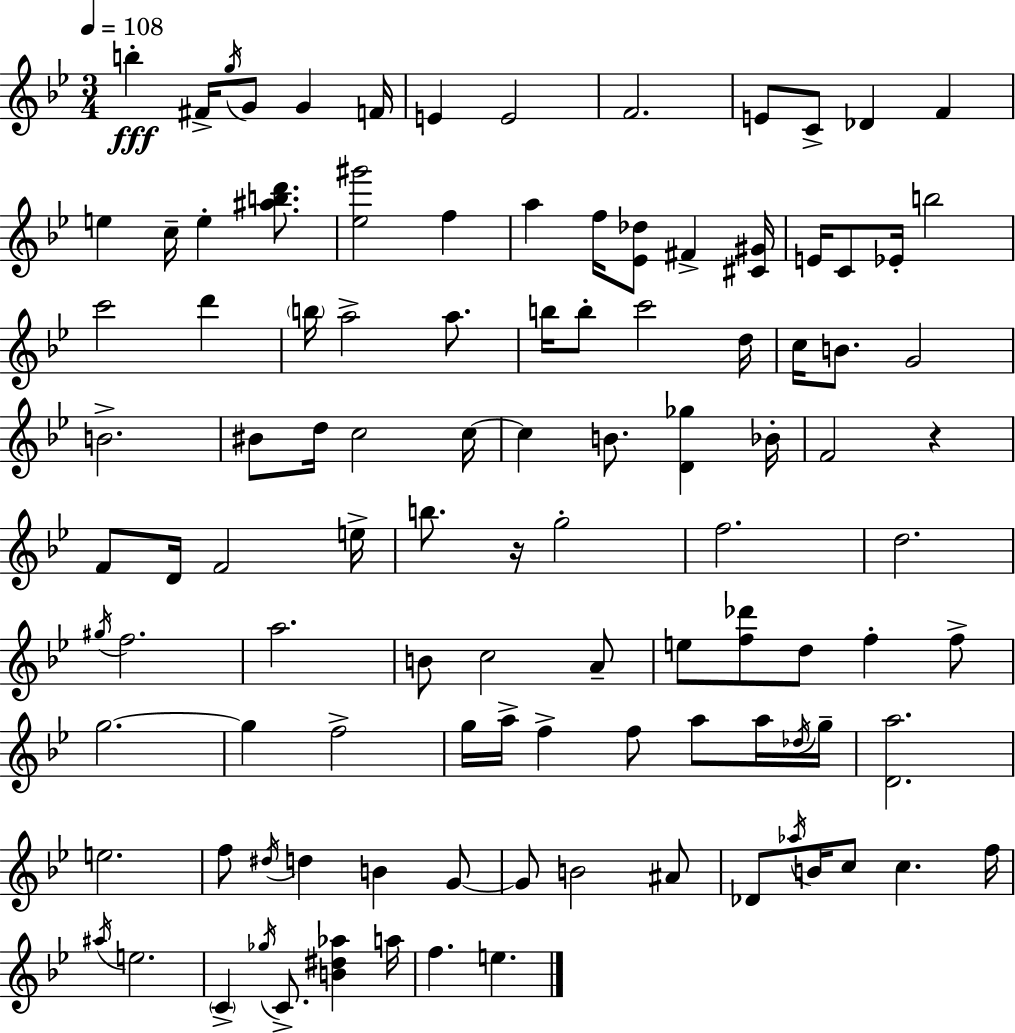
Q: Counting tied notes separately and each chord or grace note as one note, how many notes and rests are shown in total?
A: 107